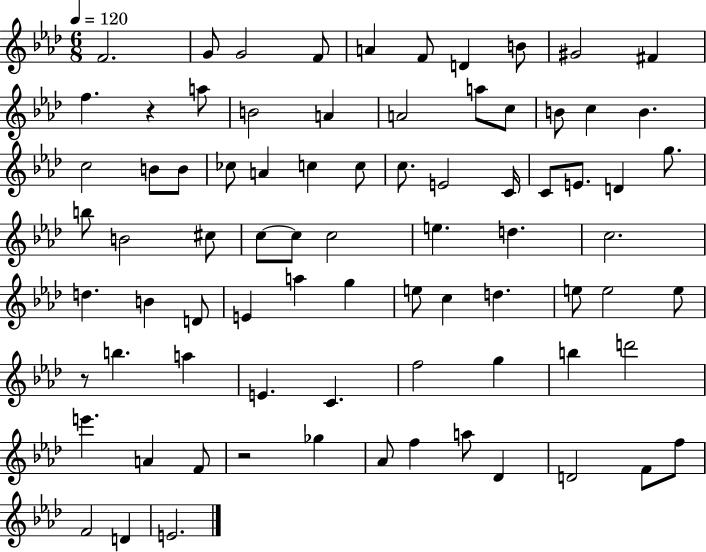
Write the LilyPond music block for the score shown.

{
  \clef treble
  \numericTimeSignature
  \time 6/8
  \key aes \major
  \tempo 4 = 120
  f'2. | g'8 g'2 f'8 | a'4 f'8 d'4 b'8 | gis'2 fis'4 | \break f''4. r4 a''8 | b'2 a'4 | a'2 a''8 c''8 | b'8 c''4 b'4. | \break c''2 b'8 b'8 | ces''8 a'4 c''4 c''8 | c''8. e'2 c'16 | c'8 e'8. d'4 g''8. | \break b''8 b'2 cis''8 | c''8~ c''8 c''2 | e''4. d''4. | c''2. | \break d''4. b'4 d'8 | e'4 a''4 g''4 | e''8 c''4 d''4. | e''8 e''2 e''8 | \break r8 b''4. a''4 | e'4. c'4. | f''2 g''4 | b''4 d'''2 | \break e'''4. a'4 f'8 | r2 ges''4 | aes'8 f''4 a''8 des'4 | d'2 f'8 f''8 | \break f'2 d'4 | e'2. | \bar "|."
}